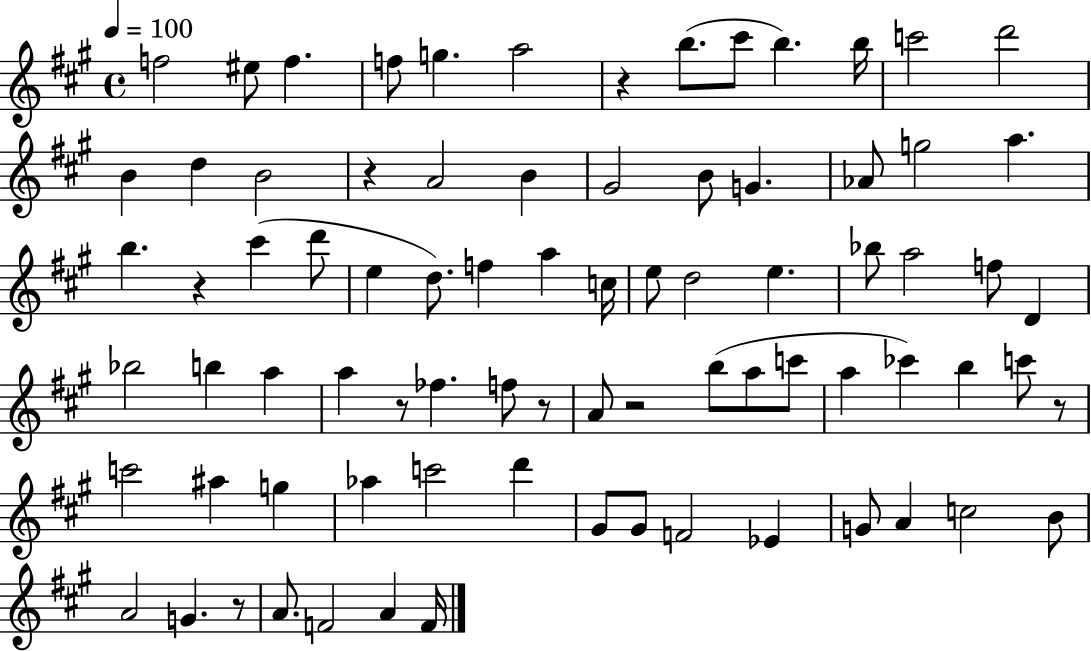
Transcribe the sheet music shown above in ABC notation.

X:1
T:
M:C
L:1/8
Q:1/4=100
K:A
=f4 ^e =f3 | =f =g3 a4 | z2 (b3/2 c' b3) b/2 | =c'4 d'4 |
B2 d2 B4 | z2 A4 B2 | G4 B =G3 | _A =g4 =a3 |
b3 z2 (c'2 d' | e2 d3/2) =f2 a2 =c/2 | e d4 e3 | _b a4 =f D2 |
_b4 =b2 a2 | a2 z _f3 =f z | A z4 (b a =c' | a2 _c'2) b2 =c' z |
=c'4 ^a2 =g2 | _a2 =c'4 d'2 | G G =F4 _E2 | =G A2 =c4 B |
A4 =G3 z | A3/2 =F4 A2 =F/2 |]